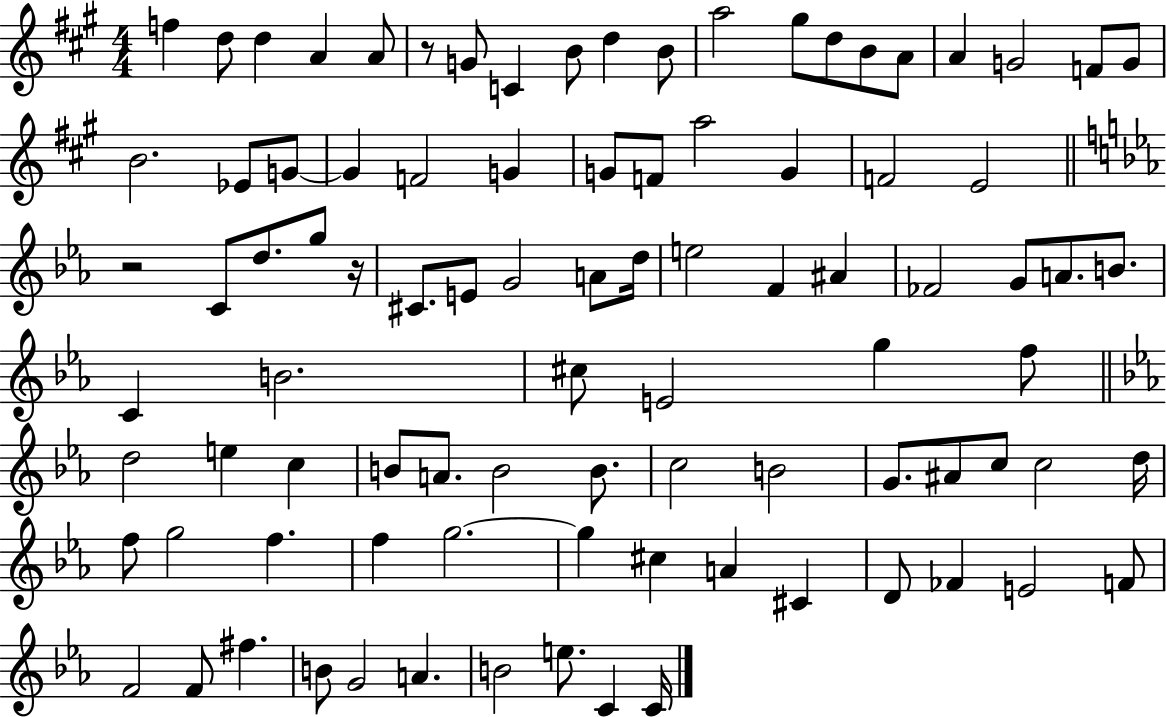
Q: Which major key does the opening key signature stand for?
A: A major